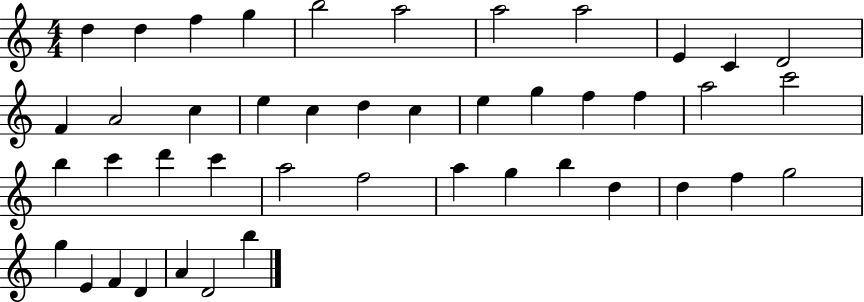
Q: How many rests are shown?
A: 0